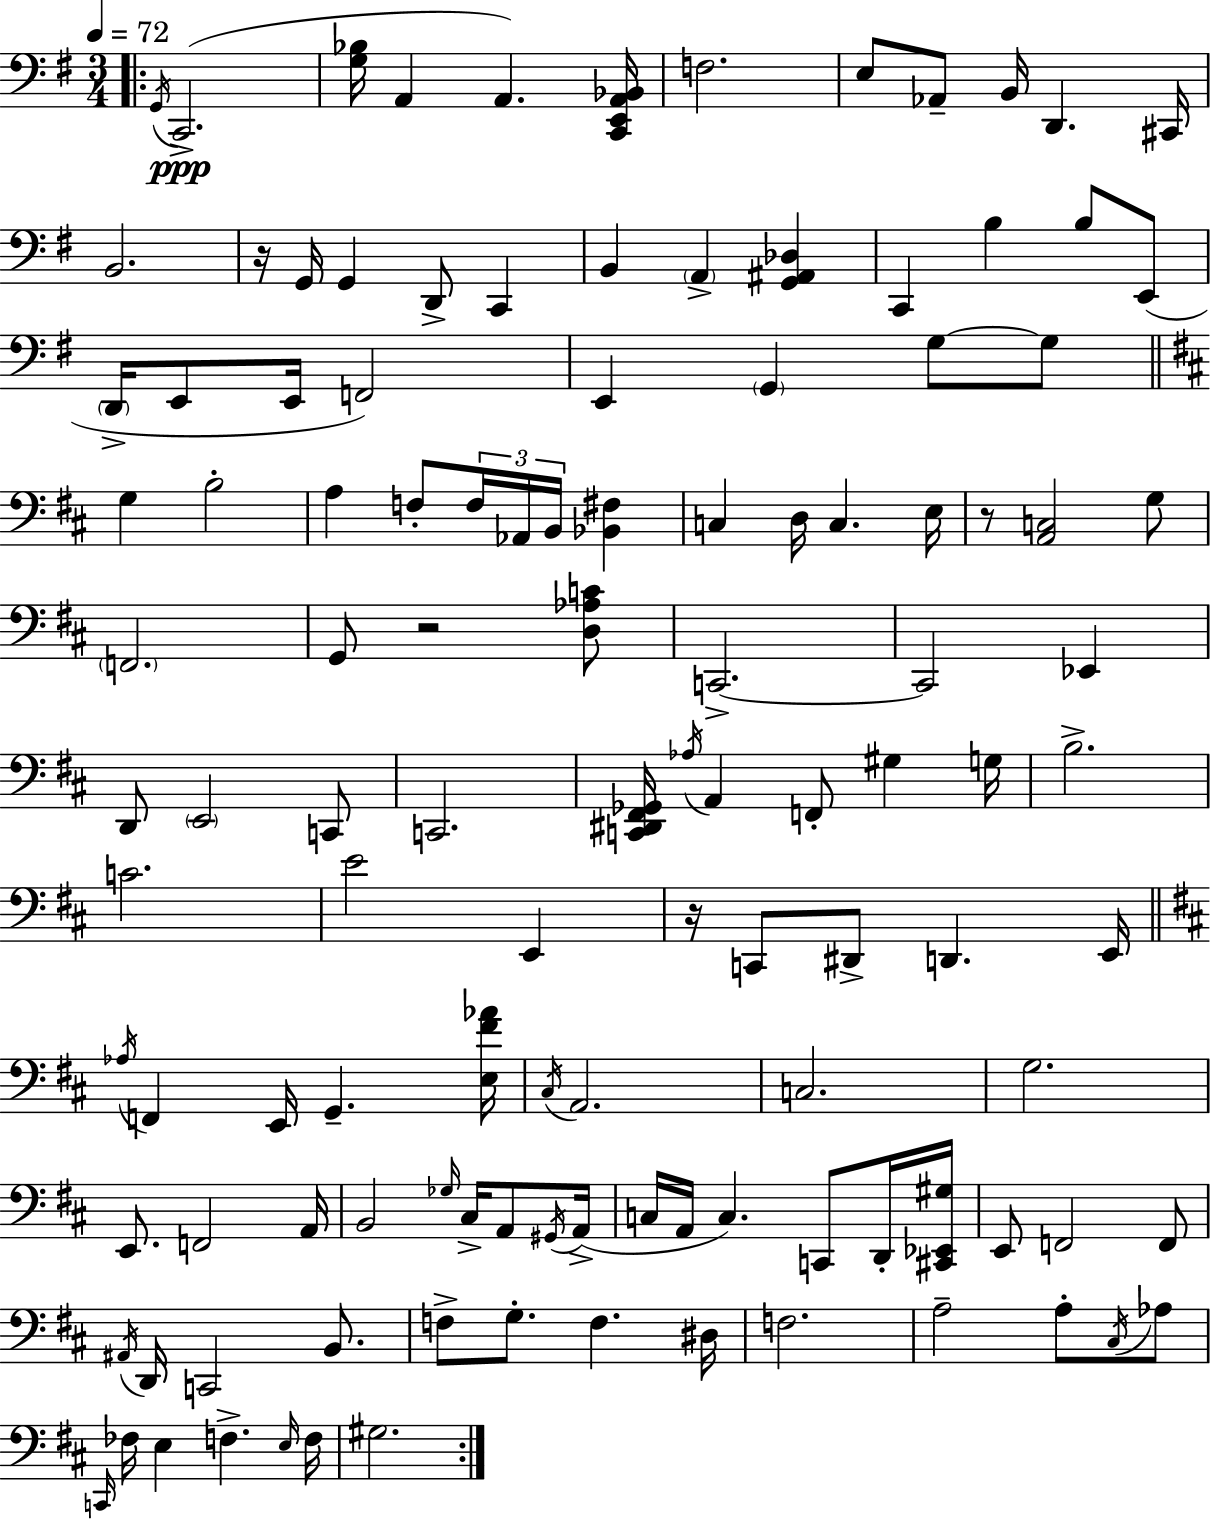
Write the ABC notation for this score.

X:1
T:
M:3/4
L:1/8
Q:1/4=72
K:Em clef=bass
|: {/G,,/2} (!ppp!!accent!C,,6 | [G,_B,]/2 A,,2 A,,3) [C,,E,,A,,_B,,]/2 | =F,6 | E, !tenuto!_A,, B,,/2 D,,3 ^C,,/2 |
B,,6 | z/2 G,,/2 G,,2 !accent!D,, C,,2 | B,,2 !accent!A,,2 [G,,^A,,_D,]2 | C,,2 B,2 B, (E,, |
!accent!D,,/2 E,, E,,/2 =F,,4) | E,,2 G,,2 G,- G, ||
K:Bm clef=bass
G,2 .B,4 | A,2 .=F, (3=F,/2 _A,,/2 B,,/2 [_B,,^F,]2 | =C,2 D,/2 =C,3 E,/2 | z [A,,=C,]4 G, |
=F,,6 | G,, z4 [D,_A,=C] | !accent!=C,,6- | =C,,4 _E,,2 |
D,, E,,4 =C,, | =C,,6 | [=C,,^D,,F,,_G,,]/2 {/_A,/2} =A,,2 .=F,, ^G,2 =G,/2 | !accent!B,6 |
=C6 | E4 E,,2 | z/2 =C,, !accent!^D,, =D,,3 E,,/2 ||
K:D clef=bass
{/_A,/2} =F,,2 E,,/2 !tenuto!G,,3 [E,^F_A]/2 | {/C,/2} A,,6 | =C,6 | G,6 |
E,,3/2 =F,,4 A,,/2 | B,,4 {_G,/2} !accent!C,/2 A,, {/^G,,/2} (!accent!A,,/2 | =C,/2 A,,/2 =C,3) =C,, .D,,/2 [^C,,_E,,^G,]/2 | E,, =F,,4 =F,, |
{/^A,,/2} D,,/2 =C,,4 B,,3/2 | !accent!=F, .G,3/2 =F,3 ^D,/2 | =F,6 | !tenuto!A,4 .A, {/C,/2} _A, |
{=C,,/2} _F,/2 E,2 !accent!=F,3 {E,/2} =F,/2 | ^G,6 :|